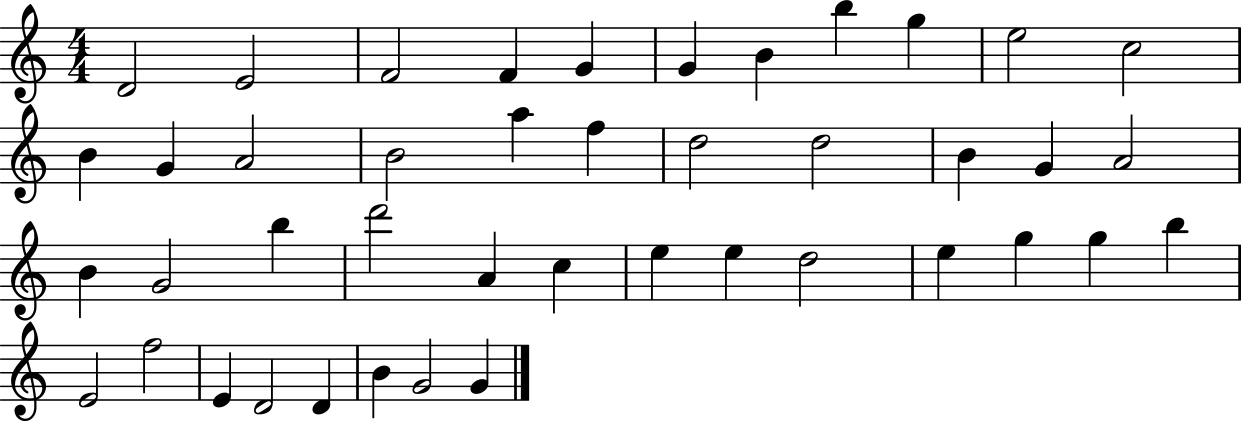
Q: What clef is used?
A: treble